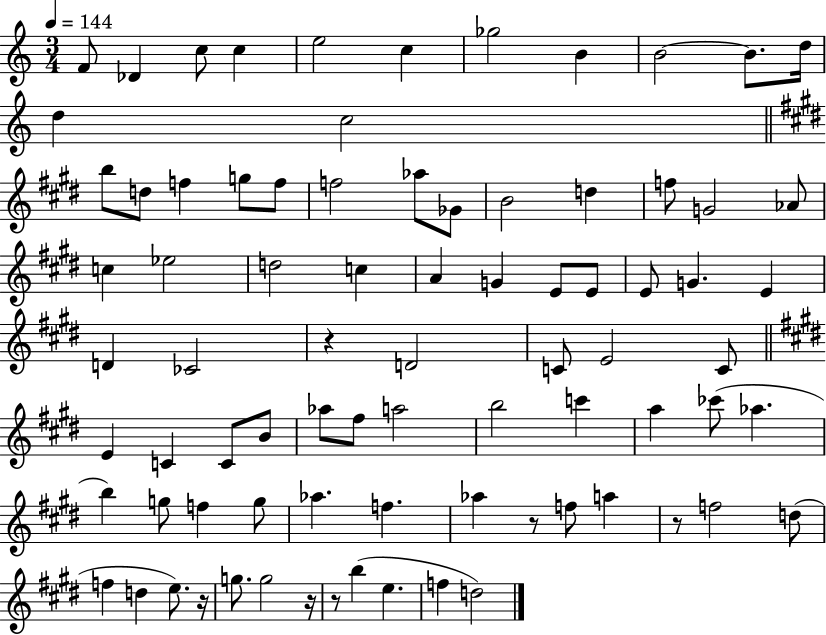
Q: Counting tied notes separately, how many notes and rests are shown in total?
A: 81